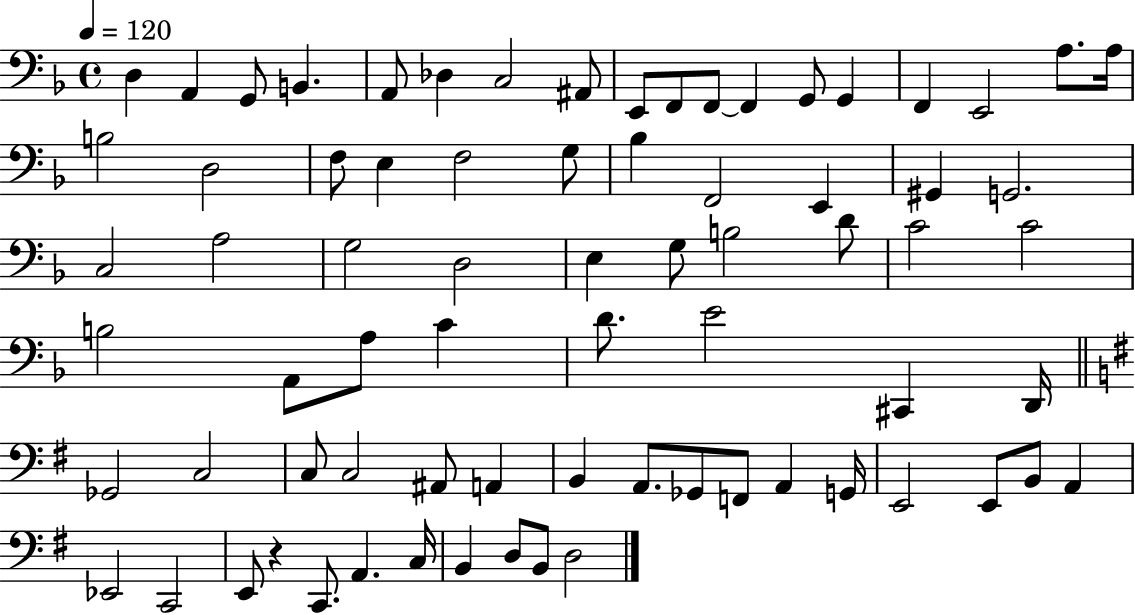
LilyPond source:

{
  \clef bass
  \time 4/4
  \defaultTimeSignature
  \key f \major
  \tempo 4 = 120
  d4 a,4 g,8 b,4. | a,8 des4 c2 ais,8 | e,8 f,8 f,8~ f,4 g,8 g,4 | f,4 e,2 a8. a16 | \break b2 d2 | f8 e4 f2 g8 | bes4 f,2 e,4 | gis,4 g,2. | \break c2 a2 | g2 d2 | e4 g8 b2 d'8 | c'2 c'2 | \break b2 a,8 a8 c'4 | d'8. e'2 cis,4 d,16 | \bar "||" \break \key e \minor ges,2 c2 | c8 c2 ais,8 a,4 | b,4 a,8. ges,8 f,8 a,4 g,16 | e,2 e,8 b,8 a,4 | \break ees,2 c,2 | e,8 r4 c,8. a,4. c16 | b,4 d8 b,8 d2 | \bar "|."
}